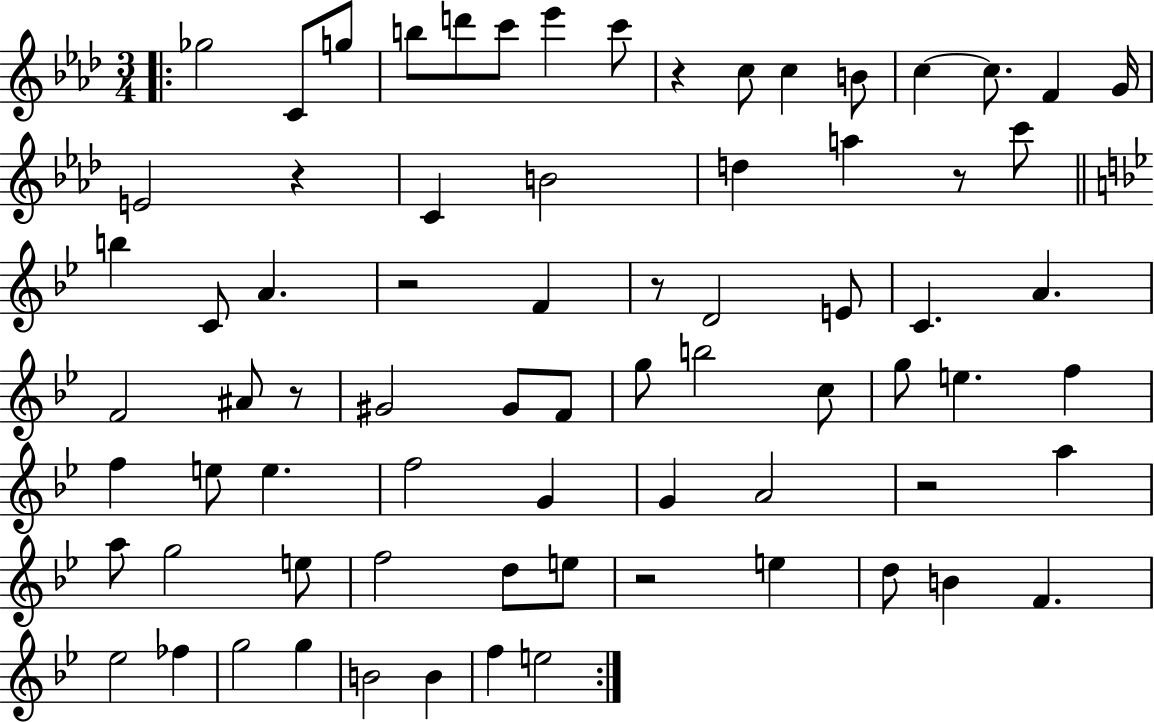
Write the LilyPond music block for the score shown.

{
  \clef treble
  \numericTimeSignature
  \time 3/4
  \key aes \major
  \repeat volta 2 { \bar ".|:" ges''2 c'8 g''8 | b''8 d'''8 c'''8 ees'''4 c'''8 | r4 c''8 c''4 b'8 | c''4~ c''8. f'4 g'16 | \break e'2 r4 | c'4 b'2 | d''4 a''4 r8 c'''8 | \bar "||" \break \key g \minor b''4 c'8 a'4. | r2 f'4 | r8 d'2 e'8 | c'4. a'4. | \break f'2 ais'8 r8 | gis'2 gis'8 f'8 | g''8 b''2 c''8 | g''8 e''4. f''4 | \break f''4 e''8 e''4. | f''2 g'4 | g'4 a'2 | r2 a''4 | \break a''8 g''2 e''8 | f''2 d''8 e''8 | r2 e''4 | d''8 b'4 f'4. | \break ees''2 fes''4 | g''2 g''4 | b'2 b'4 | f''4 e''2 | \break }
}